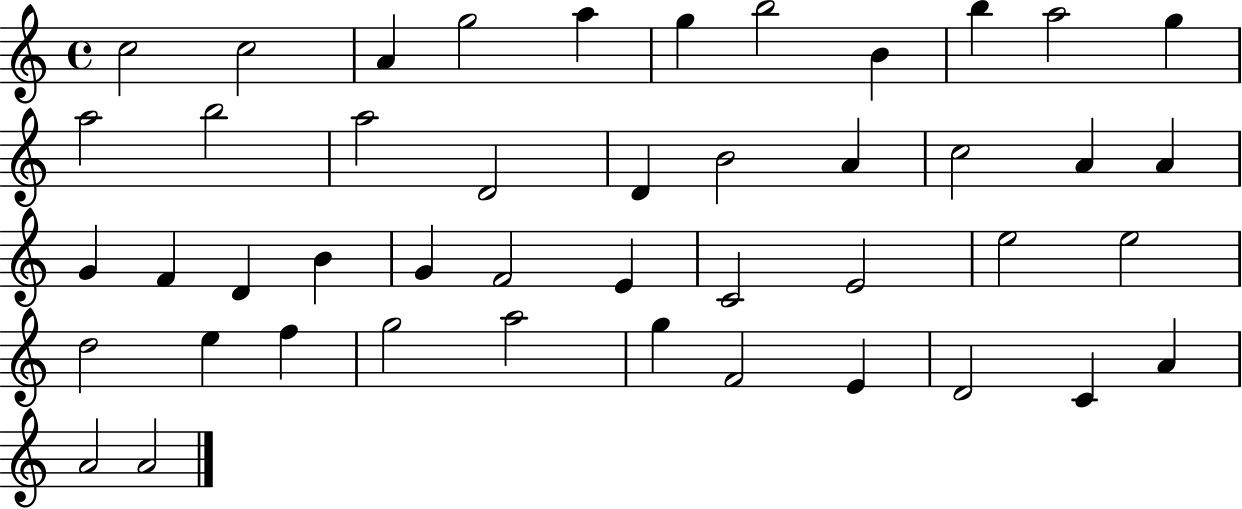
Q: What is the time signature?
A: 4/4